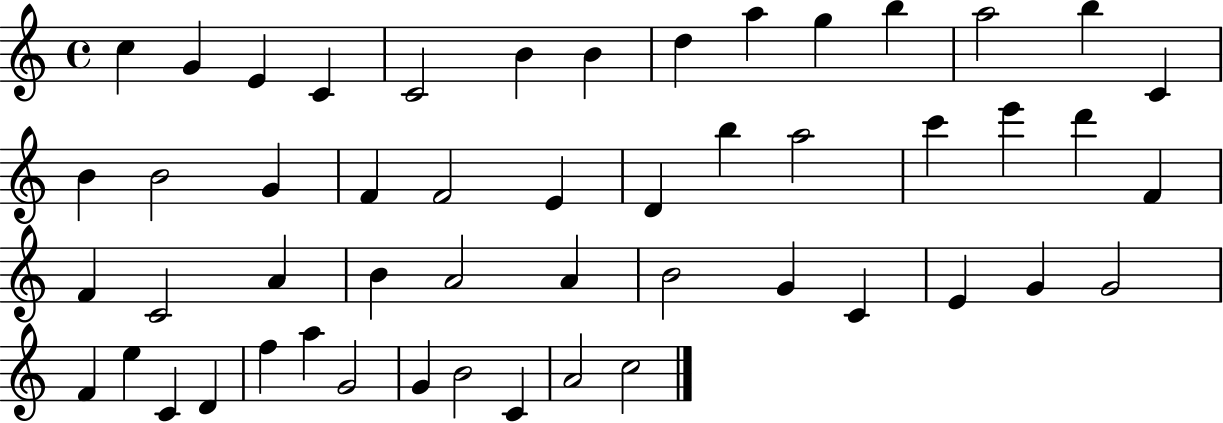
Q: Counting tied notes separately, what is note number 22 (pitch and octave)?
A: B5